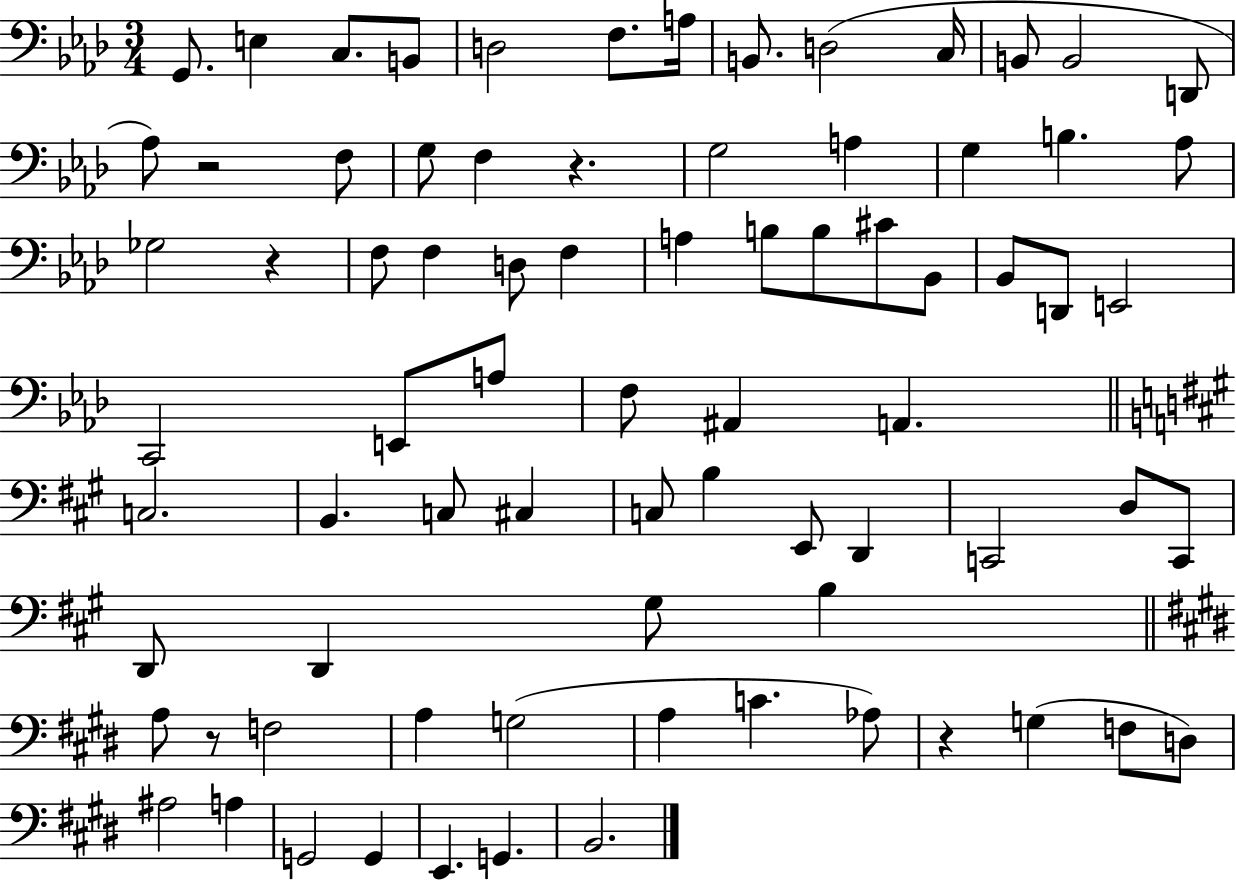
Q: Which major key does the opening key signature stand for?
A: Ab major